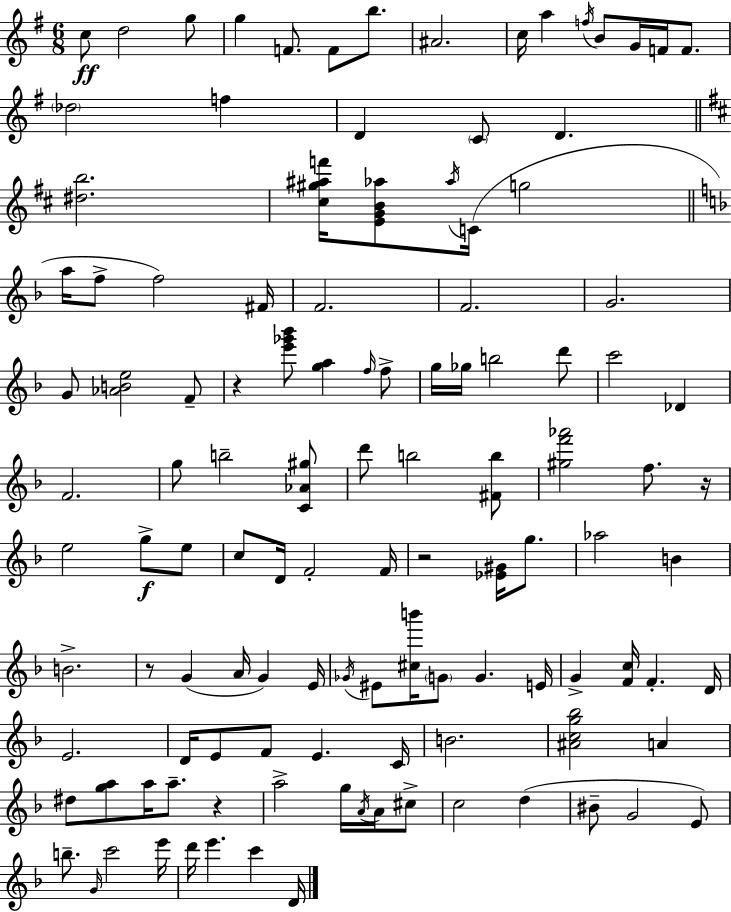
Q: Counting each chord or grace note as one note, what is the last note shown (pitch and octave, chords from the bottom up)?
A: D4